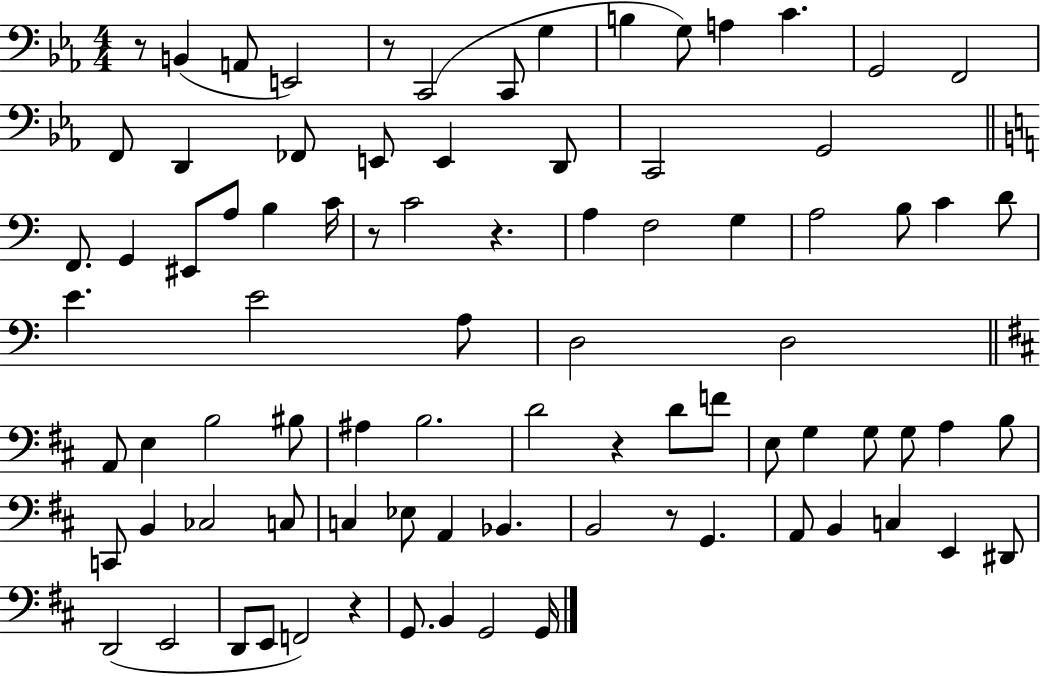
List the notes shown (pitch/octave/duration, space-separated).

R/e B2/q A2/e E2/h R/e C2/h C2/e G3/q B3/q G3/e A3/q C4/q. G2/h F2/h F2/e D2/q Fb2/e E2/e E2/q D2/e C2/h G2/h F2/e. G2/q E#2/e A3/e B3/q C4/s R/e C4/h R/q. A3/q F3/h G3/q A3/h B3/e C4/q D4/e E4/q. E4/h A3/e D3/h D3/h A2/e E3/q B3/h B#3/e A#3/q B3/h. D4/h R/q D4/e F4/e E3/e G3/q G3/e G3/e A3/q B3/e C2/e B2/q Cb3/h C3/e C3/q Eb3/e A2/q Bb2/q. B2/h R/e G2/q. A2/e B2/q C3/q E2/q D#2/e D2/h E2/h D2/e E2/e F2/h R/q G2/e. B2/q G2/h G2/s